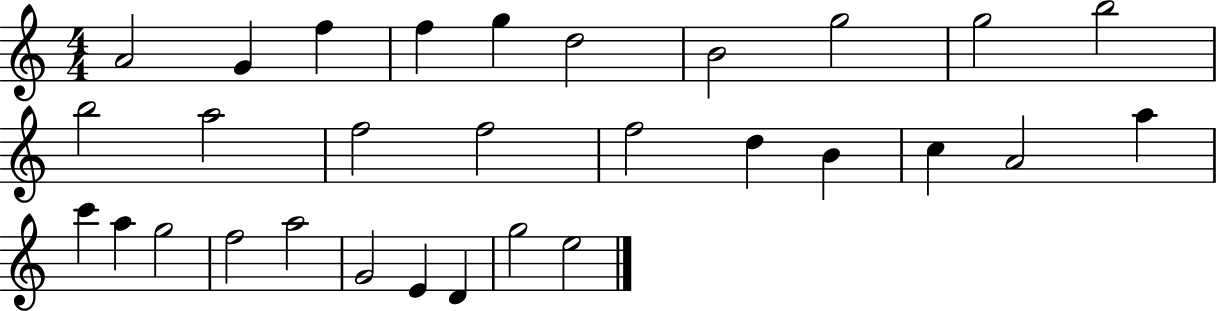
X:1
T:
M:4/4
L:1/8
K:C
A4 G2 f2 | f2 g2 d4 | B4 g4 | g4 b4 |
b4 a4 | f4 f4 | f4 d2 B2 | c2 A4 a2 |
c'2 a2 g4 | f4 a4 | G4 E2 D2 | g4 e4 |]